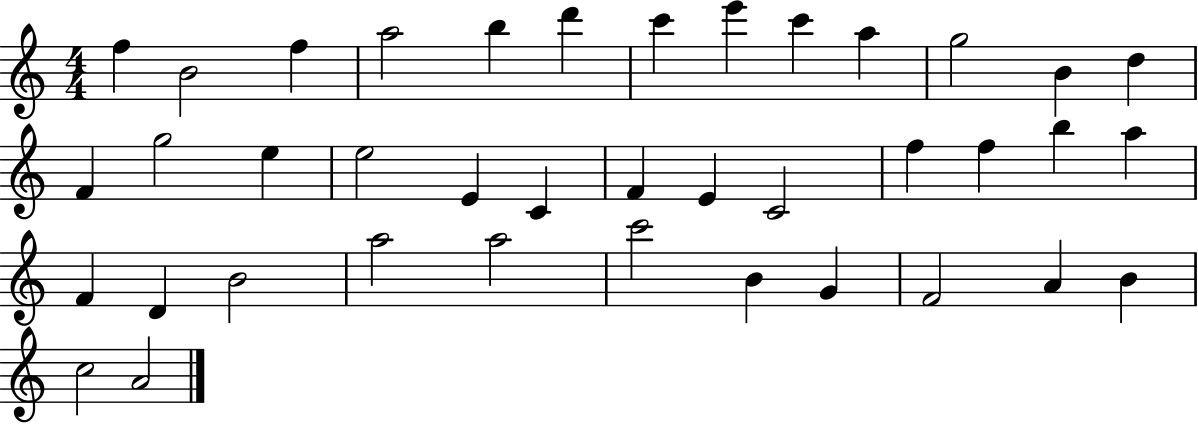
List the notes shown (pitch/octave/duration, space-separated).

F5/q B4/h F5/q A5/h B5/q D6/q C6/q E6/q C6/q A5/q G5/h B4/q D5/q F4/q G5/h E5/q E5/h E4/q C4/q F4/q E4/q C4/h F5/q F5/q B5/q A5/q F4/q D4/q B4/h A5/h A5/h C6/h B4/q G4/q F4/h A4/q B4/q C5/h A4/h